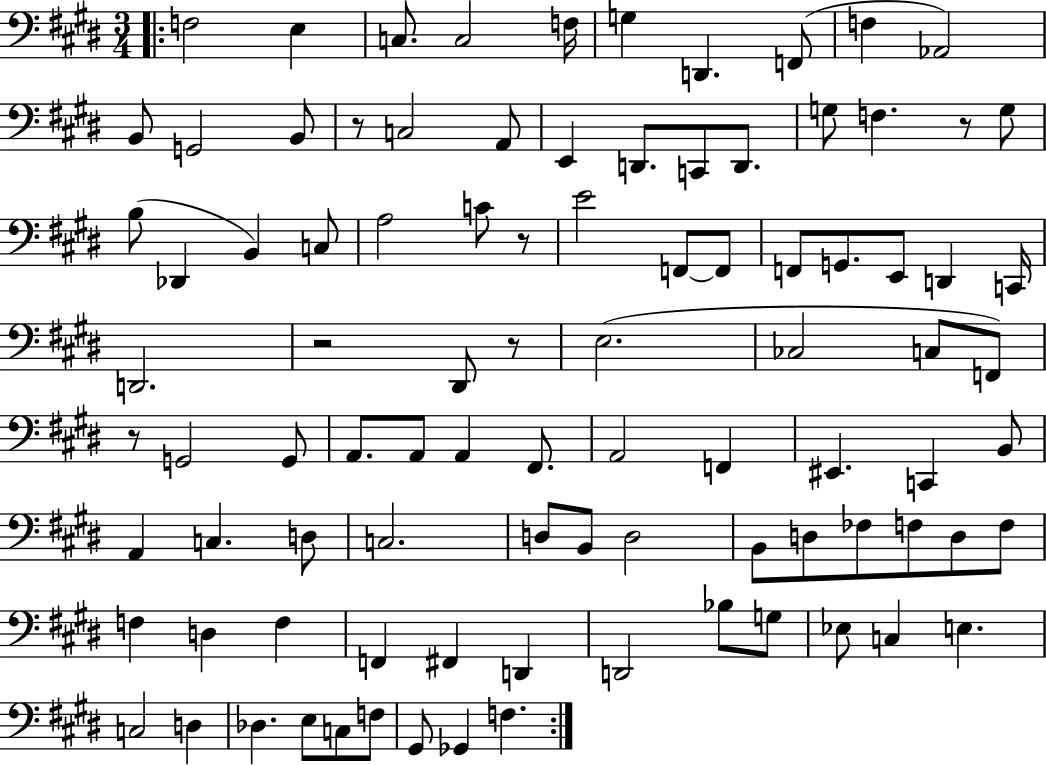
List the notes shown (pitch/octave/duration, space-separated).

F3/h E3/q C3/e. C3/h F3/s G3/q D2/q. F2/e F3/q Ab2/h B2/e G2/h B2/e R/e C3/h A2/e E2/q D2/e. C2/e D2/e. G3/e F3/q. R/e G3/e B3/e Db2/q B2/q C3/e A3/h C4/e R/e E4/h F2/e F2/e F2/e G2/e. E2/e D2/q C2/s D2/h. R/h D#2/e R/e E3/h. Cb3/h C3/e F2/e R/e G2/h G2/e A2/e. A2/e A2/q F#2/e. A2/h F2/q E#2/q. C2/q B2/e A2/q C3/q. D3/e C3/h. D3/e B2/e D3/h B2/e D3/e Fb3/e F3/e D3/e F3/e F3/q D3/q F3/q F2/q F#2/q D2/q D2/h Bb3/e G3/e Eb3/e C3/q E3/q. C3/h D3/q Db3/q. E3/e C3/e F3/e G#2/e Gb2/q F3/q.